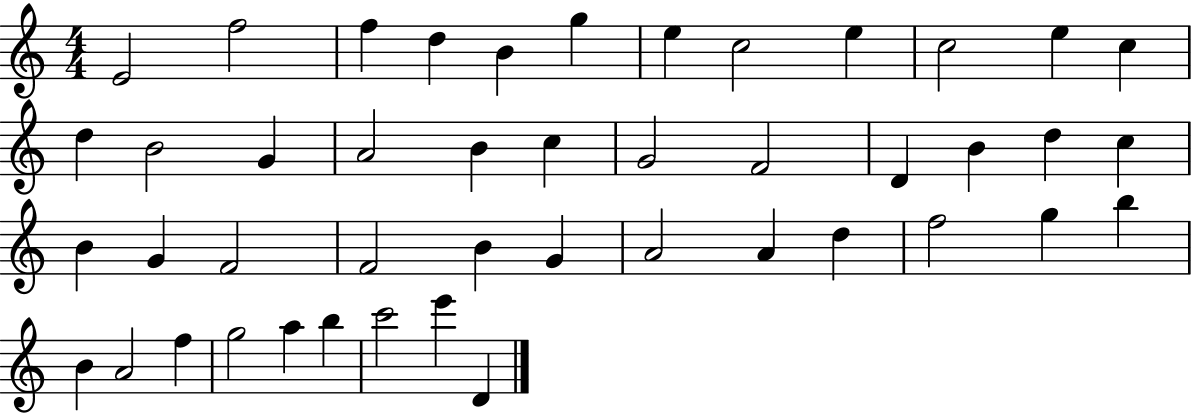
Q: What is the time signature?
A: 4/4